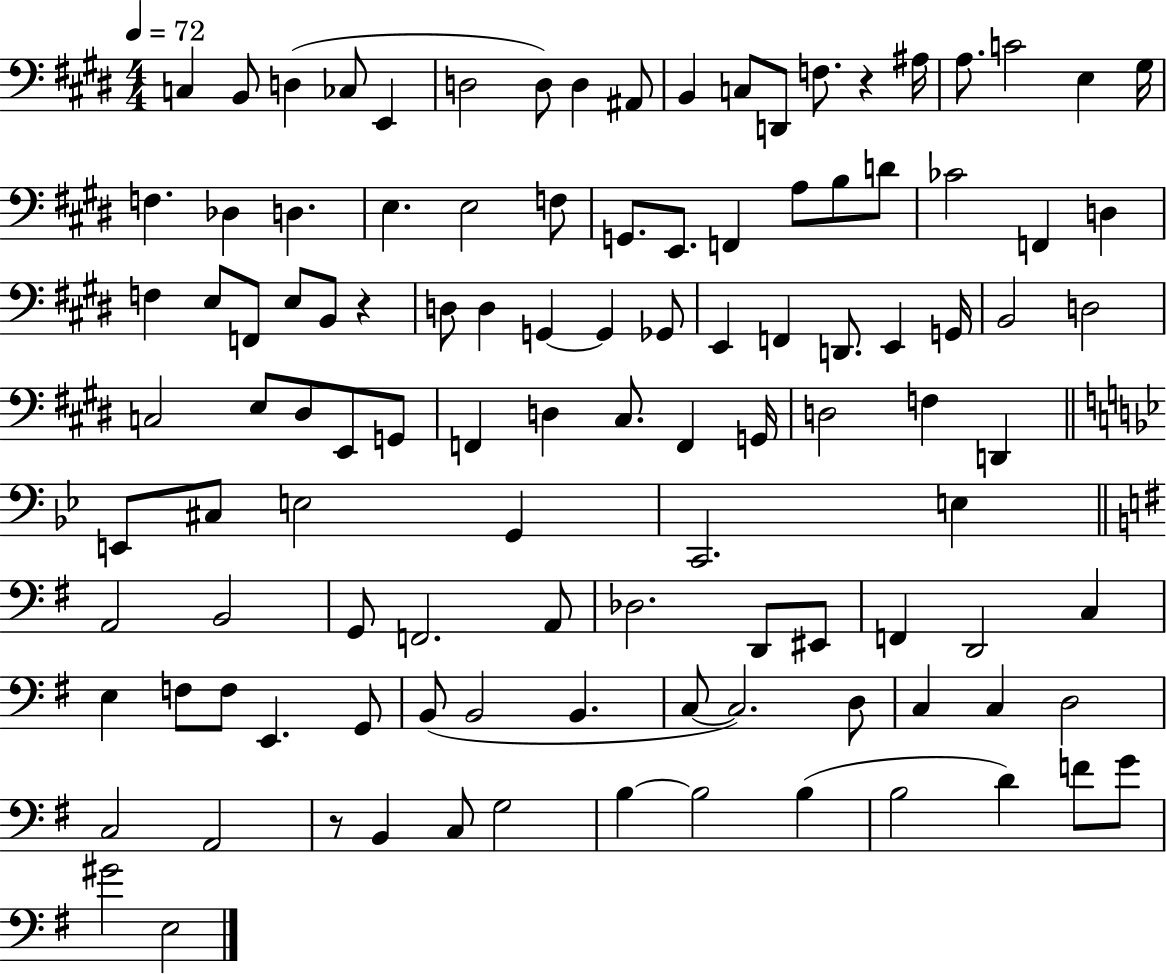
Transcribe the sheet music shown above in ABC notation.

X:1
T:
M:4/4
L:1/8
Q:1/4=72
K:E clef=bass
=C,2 B,, (=D,2 _C, E,,2 | =D,4 =D,) =D,2 ^A,, | B,,2 =C, =D,, =F,3/2 z2 ^A,/2 | A,3/2 =C4 E,2 G,/2 |
=F,3 _D,2 =D,3 | E,3 E,4 =F, | =G,,3/2 E,,3/2 =F,,2 A, B, =D | _C4 =F,,2 =D,2 |
=F,2 E, =F,, E, B,, z2 | =D, =D,2 =G,,2- =G,,2 _G,, | E,,2 =F,,2 =D,,3/2 E,,2 =G,,/2 | B,,4 =D,4 |
=C,4 E, D, E,, =G,, | =F,,2 =D,2 C,3/2 =F,,2 =G,,/2 | =D,4 =F,2 =D,,2 ||
K:Bb clef=bass
=E,, ^C, =E,4 G,,2 | C,,6 =E,2 ||
K:Em clef=bass
A,,4 B,,4 | G,, =F,,6 A,, | _D,6 =D,, ^E,, | =F,,2 D,,4 C,2 |
E,2 =F, =F, E,,3 G,, | (B,, B,,4 B,,3 | C,- C,6) D, | C,2 C,2 D,4 |
C,4 A,,4 | z B,,2 C, G,4 | B,2- B,4 (B,2 | B,4 D2) =F G |
^G4 E,4 |]